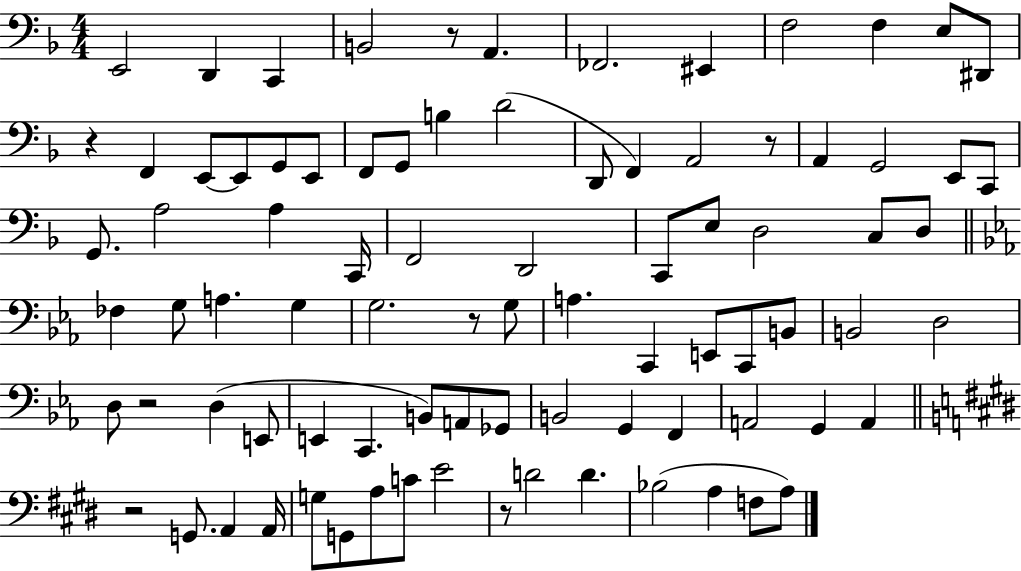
E2/h D2/q C2/q B2/h R/e A2/q. Fb2/h. E#2/q F3/h F3/q E3/e D#2/e R/q F2/q E2/e E2/e G2/e E2/e F2/e G2/e B3/q D4/h D2/e F2/q A2/h R/e A2/q G2/h E2/e C2/e G2/e. A3/h A3/q C2/s F2/h D2/h C2/e E3/e D3/h C3/e D3/e Fb3/q G3/e A3/q. G3/q G3/h. R/e G3/e A3/q. C2/q E2/e C2/e B2/e B2/h D3/h D3/e R/h D3/q E2/e E2/q C2/q. B2/e A2/e Gb2/e B2/h G2/q F2/q A2/h G2/q A2/q R/h G2/e. A2/q A2/s G3/e G2/e A3/e C4/e E4/h R/e D4/h D4/q. Bb3/h A3/q F3/e A3/e